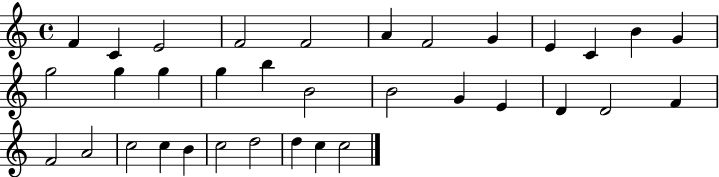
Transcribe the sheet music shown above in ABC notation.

X:1
T:
M:C
L:1/8
K:C
F2 C2 E4 | F4 F4 | A2 F4 G2 | E2 C2 B2 G2 |
g4 g2 g2 | g2 b2 B4 | B4 G2 E2 | D2 D4 F2 |
F4 A4 | c4 c2 B2 | c4 d4 | d2 c2 c4 |]